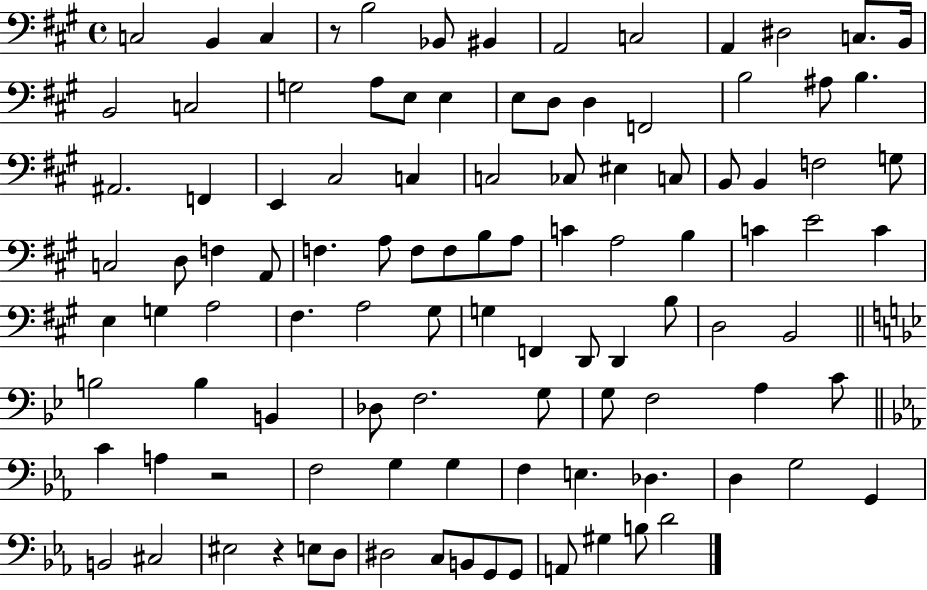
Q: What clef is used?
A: bass